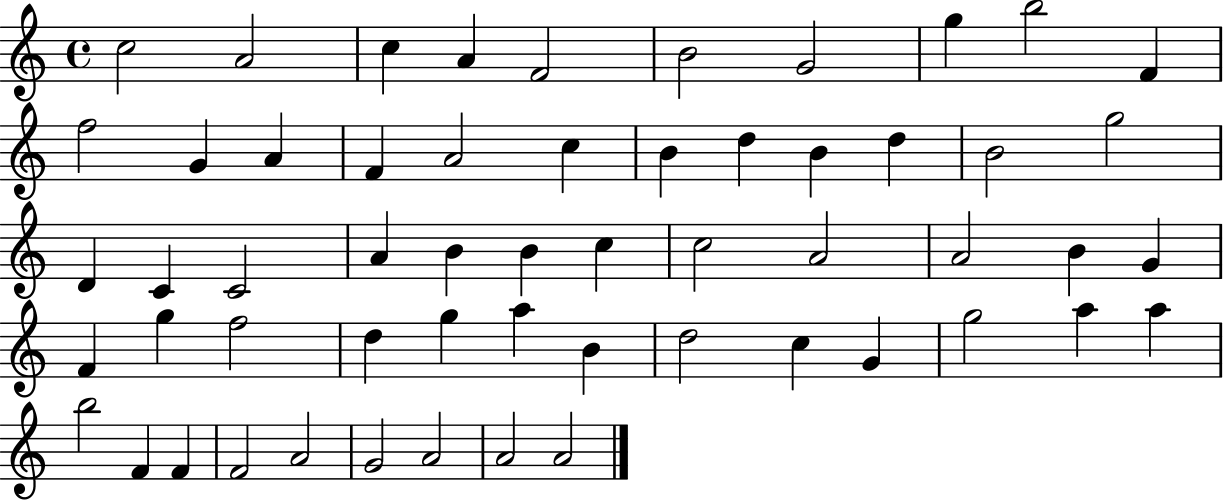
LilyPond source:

{
  \clef treble
  \time 4/4
  \defaultTimeSignature
  \key c \major
  c''2 a'2 | c''4 a'4 f'2 | b'2 g'2 | g''4 b''2 f'4 | \break f''2 g'4 a'4 | f'4 a'2 c''4 | b'4 d''4 b'4 d''4 | b'2 g''2 | \break d'4 c'4 c'2 | a'4 b'4 b'4 c''4 | c''2 a'2 | a'2 b'4 g'4 | \break f'4 g''4 f''2 | d''4 g''4 a''4 b'4 | d''2 c''4 g'4 | g''2 a''4 a''4 | \break b''2 f'4 f'4 | f'2 a'2 | g'2 a'2 | a'2 a'2 | \break \bar "|."
}